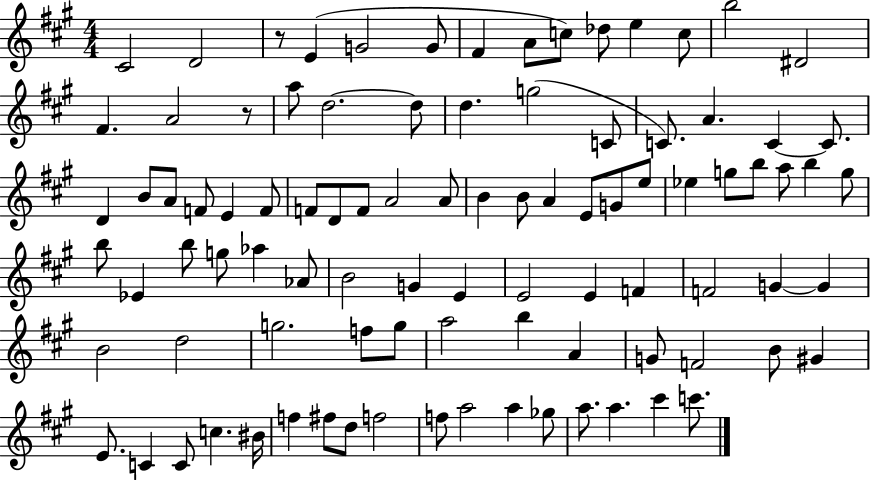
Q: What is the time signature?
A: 4/4